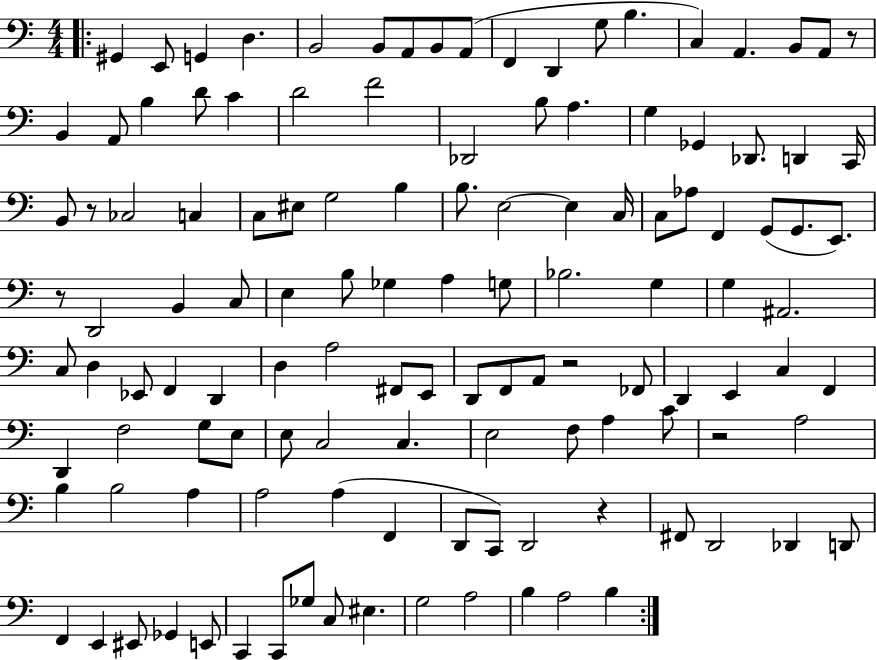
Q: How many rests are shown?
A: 6